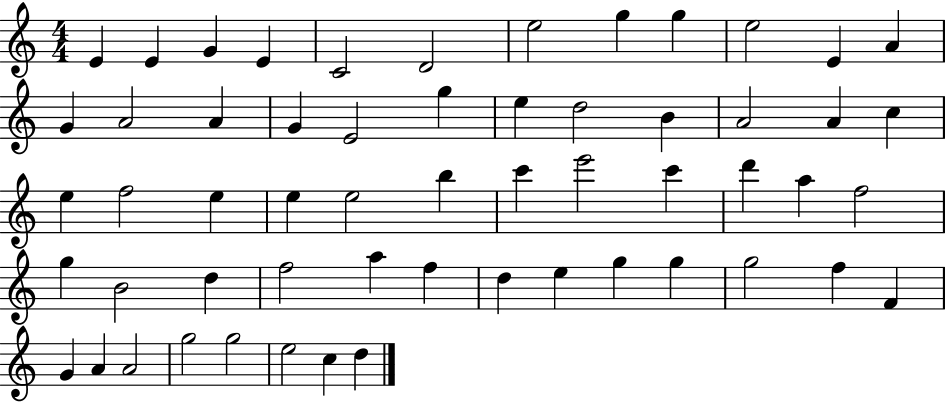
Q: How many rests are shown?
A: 0